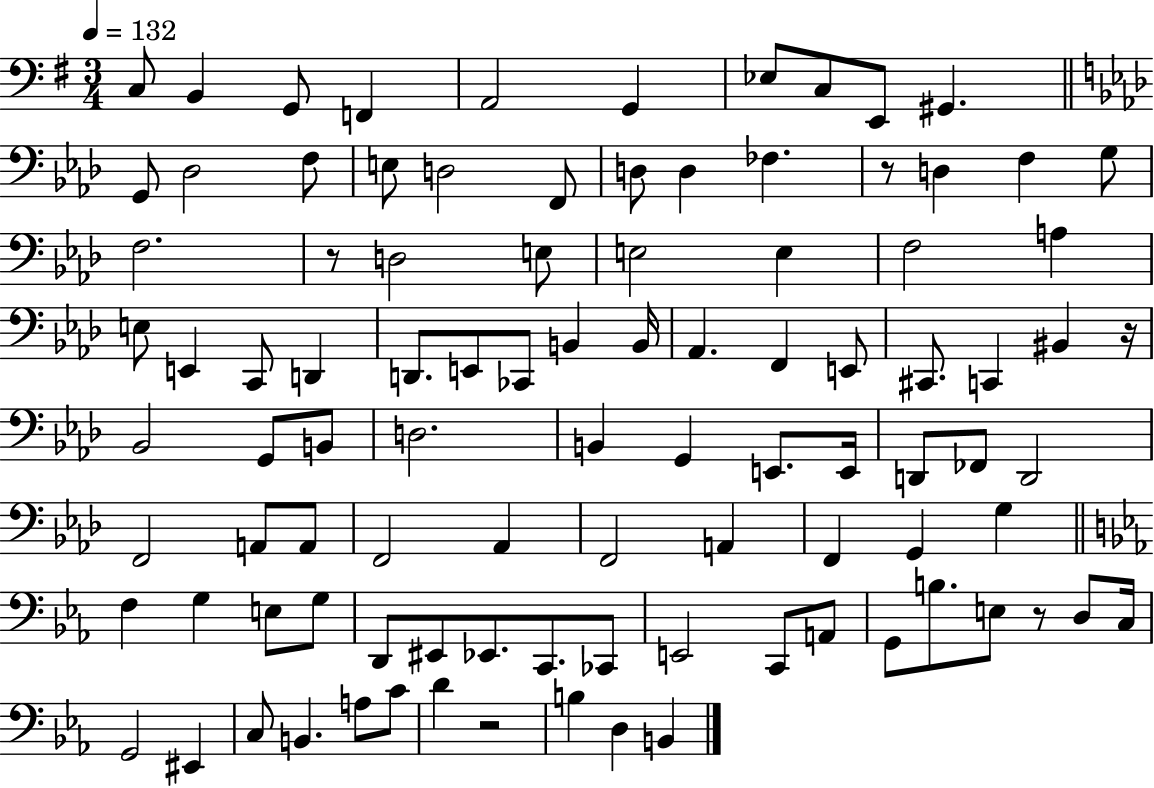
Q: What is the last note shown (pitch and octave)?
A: B2